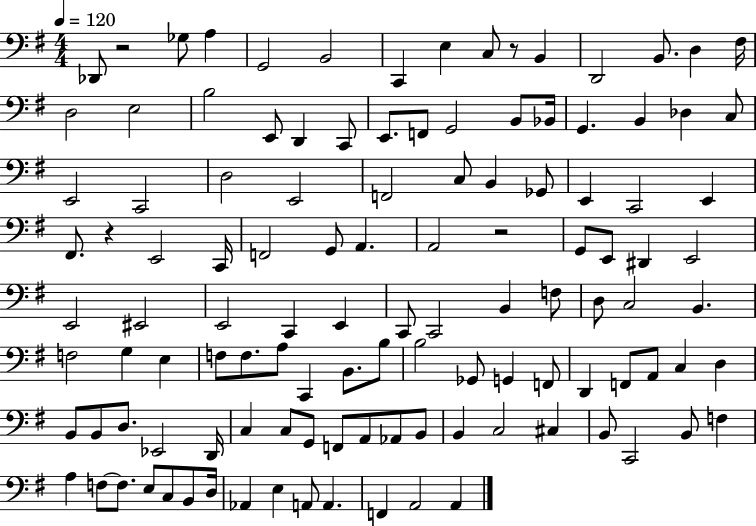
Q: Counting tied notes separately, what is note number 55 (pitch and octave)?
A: E2